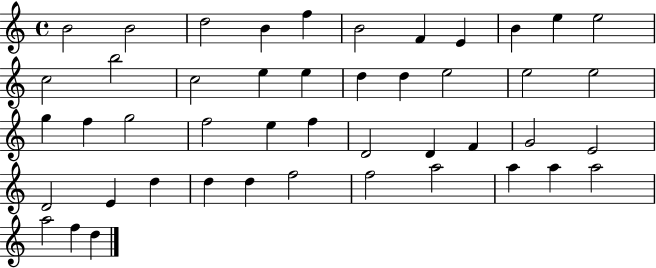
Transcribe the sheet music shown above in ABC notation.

X:1
T:
M:C
L:1/8
K:C
B4 B4 | d4 B2 f2 | B4 F2 E2 | B2 e2 e4 |
c4 b4 | c4 e2 e2 | d2 d2 e4 | e4 e4 |
g2 f2 g4 | f4 e2 f2 | D4 D2 F2 | G4 E4 |
D4 E2 d2 | d2 d2 f4 | f4 a4 | a2 a2 a4 |
a4 f2 d2 |]